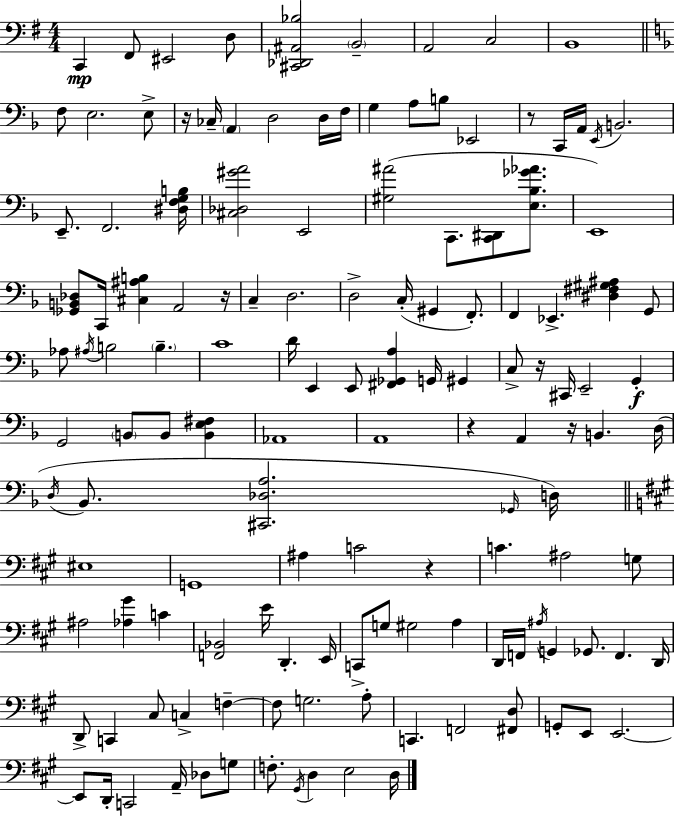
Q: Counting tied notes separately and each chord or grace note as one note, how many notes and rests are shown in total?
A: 135